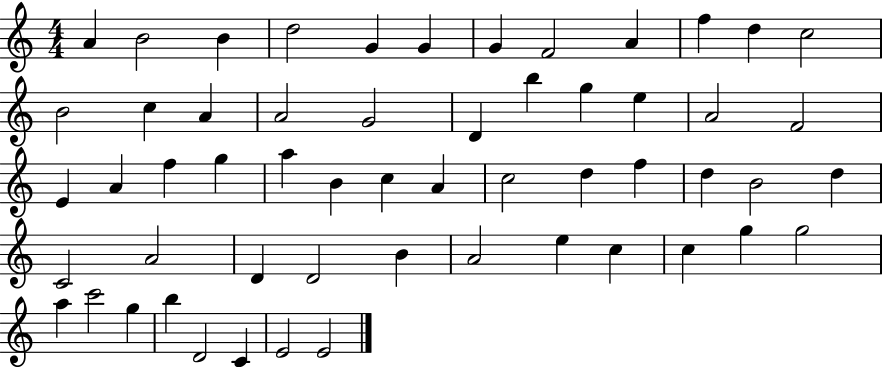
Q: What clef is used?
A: treble